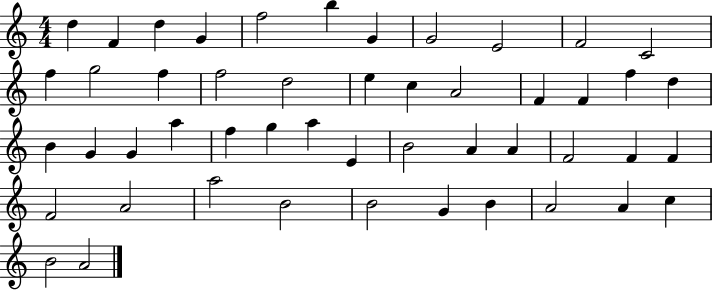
D5/q F4/q D5/q G4/q F5/h B5/q G4/q G4/h E4/h F4/h C4/h F5/q G5/h F5/q F5/h D5/h E5/q C5/q A4/h F4/q F4/q F5/q D5/q B4/q G4/q G4/q A5/q F5/q G5/q A5/q E4/q B4/h A4/q A4/q F4/h F4/q F4/q F4/h A4/h A5/h B4/h B4/h G4/q B4/q A4/h A4/q C5/q B4/h A4/h